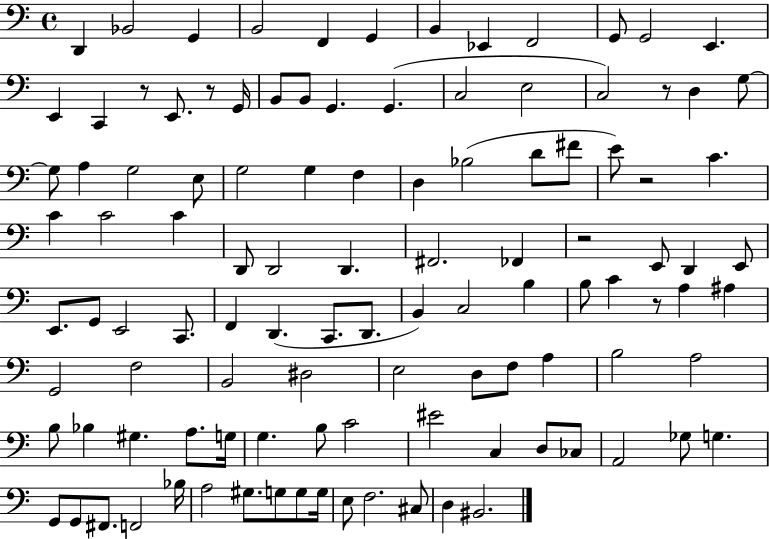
X:1
T:
M:C
L:1/8
K:C clef=bass
D,,2 _B,,4 G,,2 | B,,4 F,,2 G,,2 | B,,2 _E,,2 F,,4 | G,, G,,4 E,,3 |
E,,2 C,,2 z E,,3/2 z G,,/2 | B,, B,, G,,3 (G,,3 | C,4 E,4 | C,4) z D,2 G,- |
G, A,2 G,4 E, | G,4 G,2 F,2 | D,2 (_B,4 D ^F | E) z4 C3 |
C2 C4 C2 | D,, D,,4 D,,3 | ^F,,6 _F,,2 | z4 E,, D,,2 E,, |
E,,3/2 G,, E,,4 C,,3/2 | F,,2 (D,,3 C,,3/2 D,,3/2 | B,,2) C,4 B,2 | B, C2 z A,2 ^A,2 |
G,,4 F,4 | B,,4 ^D,4 | E,4 D, F, A,2 | B,4 A,4 |
B, _B,2 ^G,3 A,3/2 =G,/2 | G,3 B, C4 | ^E4 C,2 D, _C, | A,,4 _G, =G,3 |
G,, G,, ^F,,3/2 =F,,4 _B,/2 | A,4 ^G,3/2 =G, =G, =G,/2 | E, F,6 ^C, | D,2 ^B,,6 |]